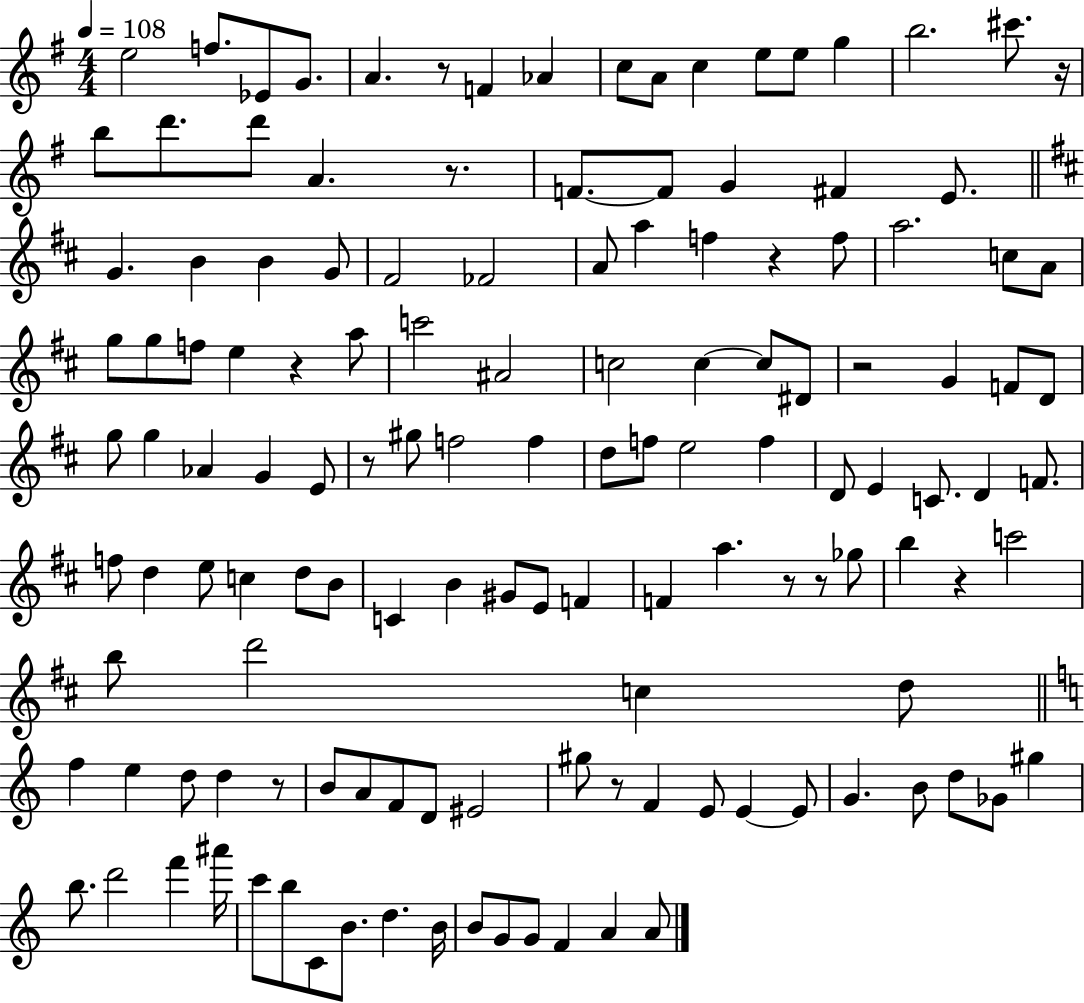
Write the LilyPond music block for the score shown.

{
  \clef treble
  \numericTimeSignature
  \time 4/4
  \key g \major
  \tempo 4 = 108
  e''2 f''8. ees'8 g'8. | a'4. r8 f'4 aes'4 | c''8 a'8 c''4 e''8 e''8 g''4 | b''2. cis'''8. r16 | \break b''8 d'''8. d'''8 a'4. r8. | f'8.~ f'8 g'4 fis'4 e'8. | \bar "||" \break \key d \major g'4. b'4 b'4 g'8 | fis'2 fes'2 | a'8 a''4 f''4 r4 f''8 | a''2. c''8 a'8 | \break g''8 g''8 f''8 e''4 r4 a''8 | c'''2 ais'2 | c''2 c''4~ c''8 dis'8 | r2 g'4 f'8 d'8 | \break g''8 g''4 aes'4 g'4 e'8 | r8 gis''8 f''2 f''4 | d''8 f''8 e''2 f''4 | d'8 e'4 c'8. d'4 f'8. | \break f''8 d''4 e''8 c''4 d''8 b'8 | c'4 b'4 gis'8 e'8 f'4 | f'4 a''4. r8 r8 ges''8 | b''4 r4 c'''2 | \break b''8 d'''2 c''4 d''8 | \bar "||" \break \key c \major f''4 e''4 d''8 d''4 r8 | b'8 a'8 f'8 d'8 eis'2 | gis''8 r8 f'4 e'8 e'4~ e'8 | g'4. b'8 d''8 ges'8 gis''4 | \break b''8. d'''2 f'''4 ais'''16 | c'''8 b''8 c'8 b'8. d''4. b'16 | b'8 g'8 g'8 f'4 a'4 a'8 | \bar "|."
}